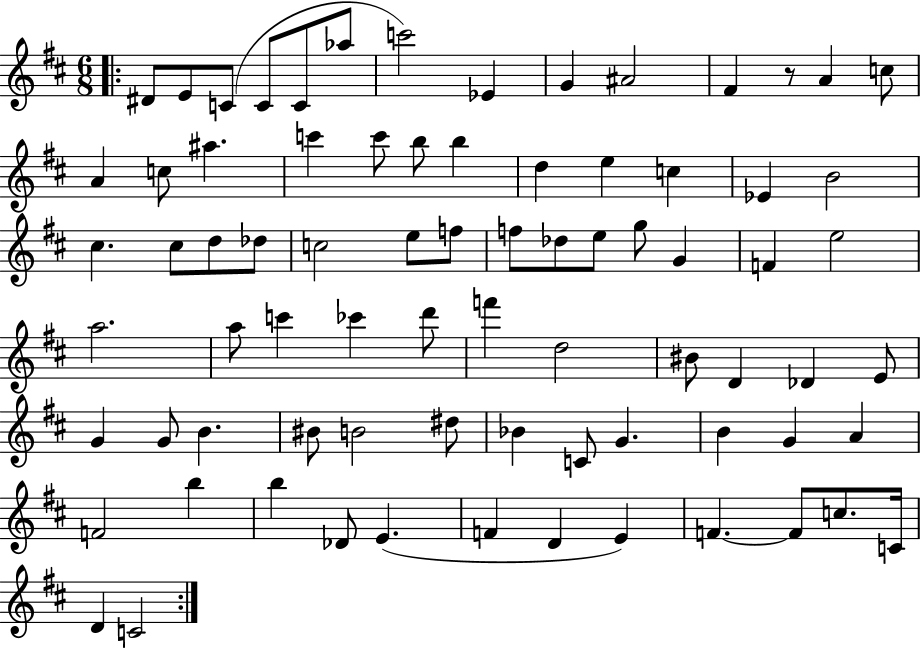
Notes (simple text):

D#4/e E4/e C4/e C4/e C4/e Ab5/e C6/h Eb4/q G4/q A#4/h F#4/q R/e A4/q C5/e A4/q C5/e A#5/q. C6/q C6/e B5/e B5/q D5/q E5/q C5/q Eb4/q B4/h C#5/q. C#5/e D5/e Db5/e C5/h E5/e F5/e F5/e Db5/e E5/e G5/e G4/q F4/q E5/h A5/h. A5/e C6/q Cb6/q D6/e F6/q D5/h B#4/e D4/q Db4/q E4/e G4/q G4/e B4/q. B#4/e B4/h D#5/e Bb4/q C4/e G4/q. B4/q G4/q A4/q F4/h B5/q B5/q Db4/e E4/q. F4/q D4/q E4/q F4/q. F4/e C5/e. C4/s D4/q C4/h